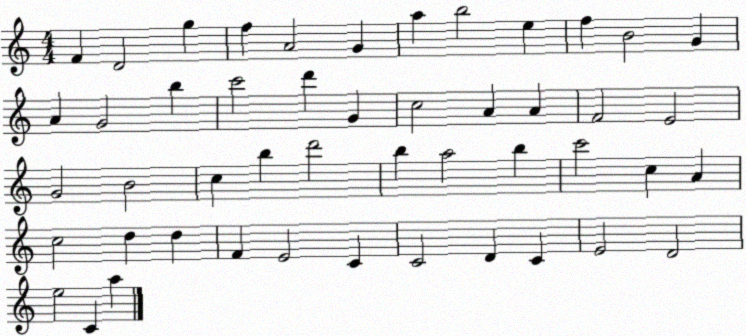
X:1
T:
M:4/4
L:1/8
K:C
F2 D4 g2 | f2 A4 G2 | a2 b4 e2 | f2 B4 G2 |
A2 G4 b2 | c'4 d'2 G2 | c4 A2 A2 | F4 E4 |
G4 B4 | c2 b2 d'4 | b2 a4 b2 | c'4 c2 A2 |
c4 d2 d2 | F2 E4 C2 | C4 D2 C2 | E4 D4 |
e4 C2 a2 |]